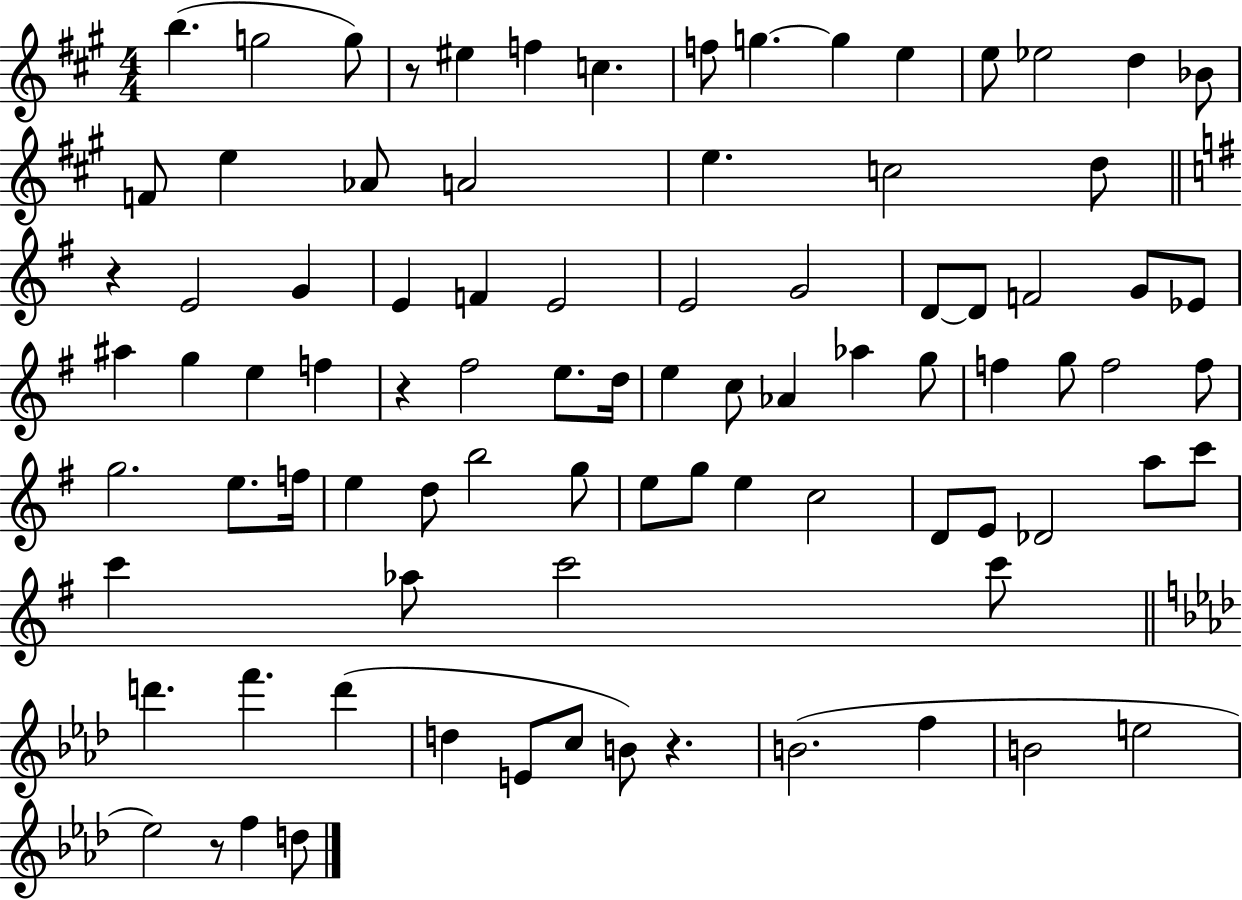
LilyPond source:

{
  \clef treble
  \numericTimeSignature
  \time 4/4
  \key a \major
  b''4.( g''2 g''8) | r8 eis''4 f''4 c''4. | f''8 g''4.~ g''4 e''4 | e''8 ees''2 d''4 bes'8 | \break f'8 e''4 aes'8 a'2 | e''4. c''2 d''8 | \bar "||" \break \key g \major r4 e'2 g'4 | e'4 f'4 e'2 | e'2 g'2 | d'8~ d'8 f'2 g'8 ees'8 | \break ais''4 g''4 e''4 f''4 | r4 fis''2 e''8. d''16 | e''4 c''8 aes'4 aes''4 g''8 | f''4 g''8 f''2 f''8 | \break g''2. e''8. f''16 | e''4 d''8 b''2 g''8 | e''8 g''8 e''4 c''2 | d'8 e'8 des'2 a''8 c'''8 | \break c'''4 aes''8 c'''2 c'''8 | \bar "||" \break \key aes \major d'''4. f'''4. d'''4( | d''4 e'8 c''8 b'8) r4. | b'2.( f''4 | b'2 e''2 | \break ees''2) r8 f''4 d''8 | \bar "|."
}